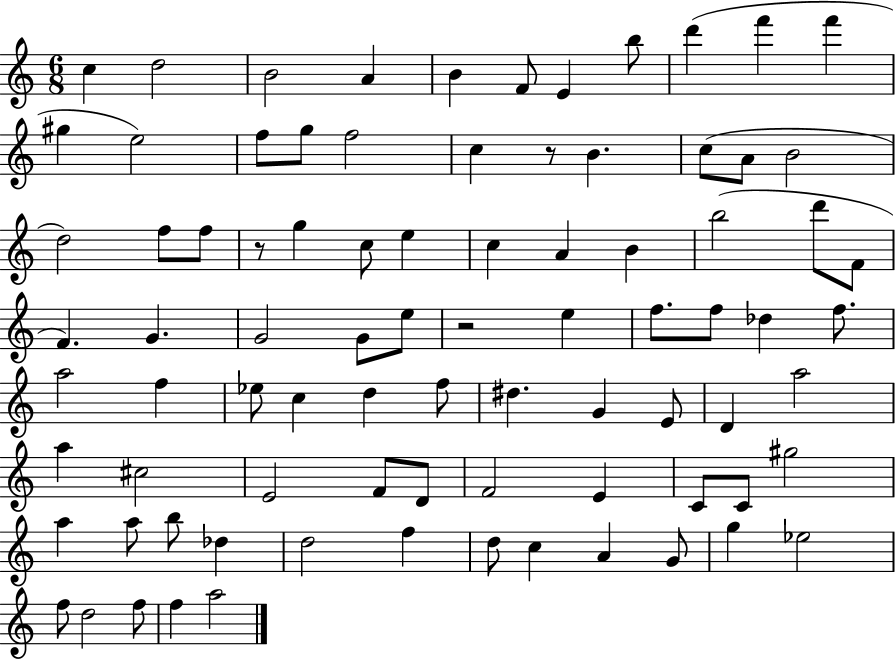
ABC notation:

X:1
T:
M:6/8
L:1/8
K:C
c2 d4 | B4 A2 | B2 F E2 b | (d'2 f'2 f'2 |
^g2 e4) | f g f4 | c2 z B3 | (c A B4 |
d4) f f | z g2 c e2 | c2 A2 B2 | (b4 d' F |
F3) G3 | G4 G e | z4 e2 | f3/2 f _d2 f3/2 |
a4 f2 | _e c2 d2 f | ^d3 G2 E | D2 a4 |
a2 ^c4 | E4 F D | F4 E2 | C C ^g4 |
a2 a b _d2 | d4 f2 | d c2 A2 G | g2 _e4 |
f d4 f | f2 a4 |]